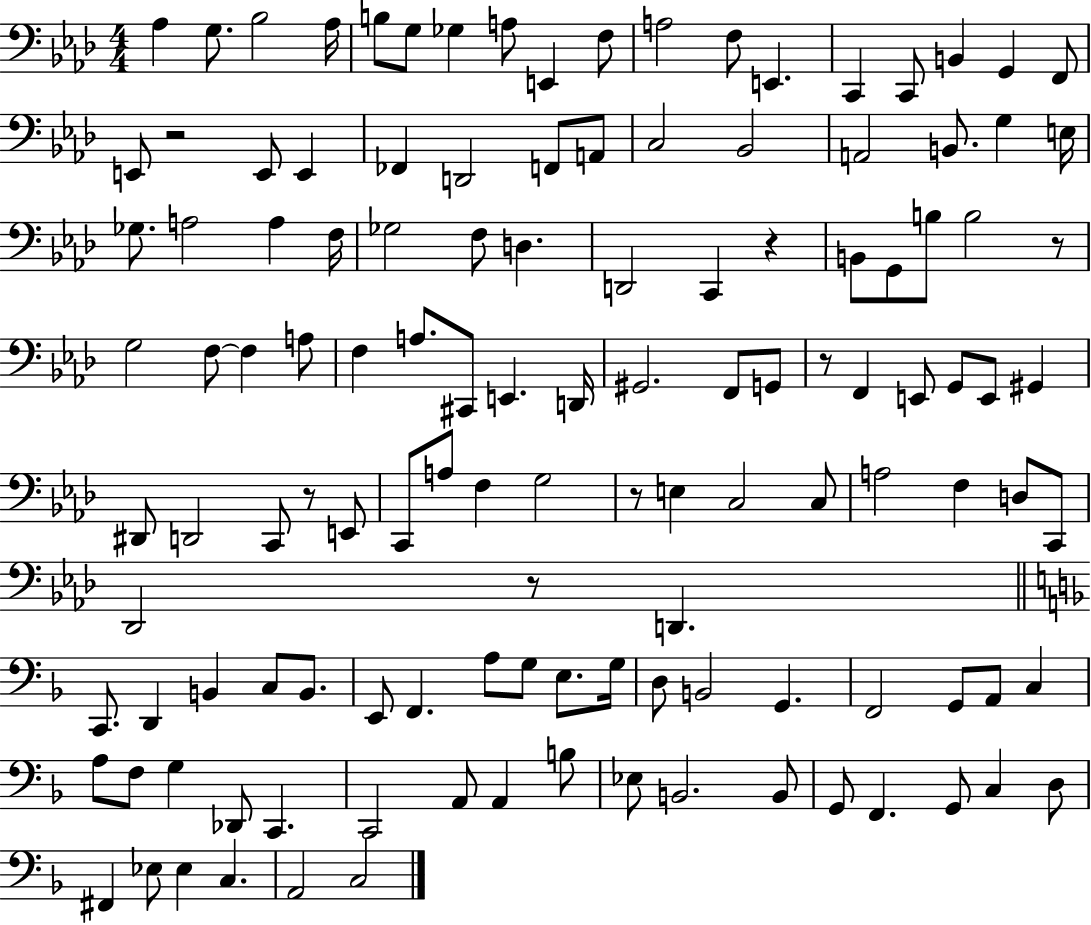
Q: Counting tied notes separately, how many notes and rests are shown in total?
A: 126